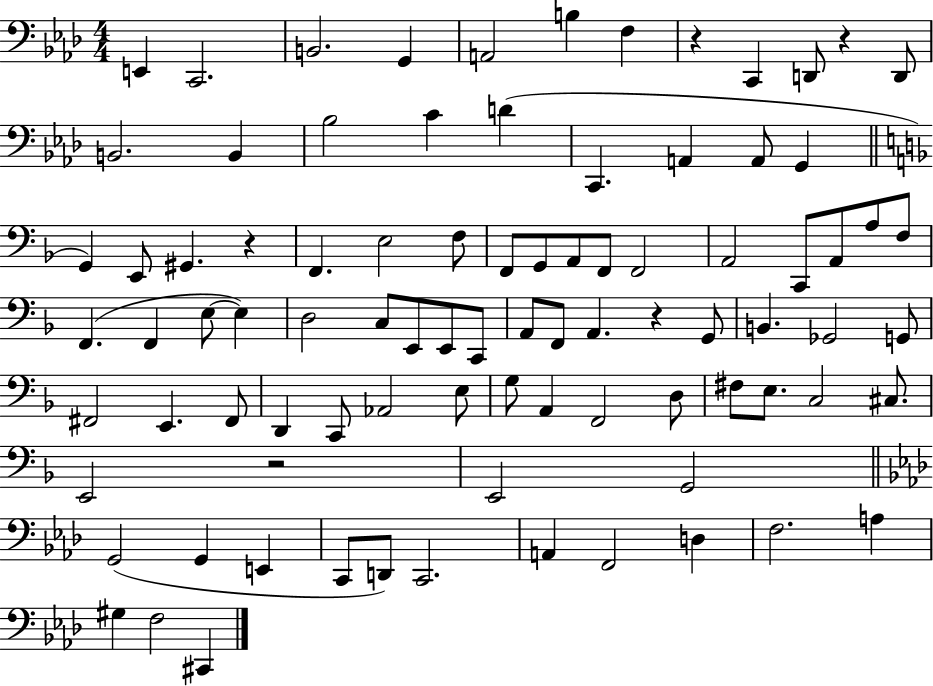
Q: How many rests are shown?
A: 5